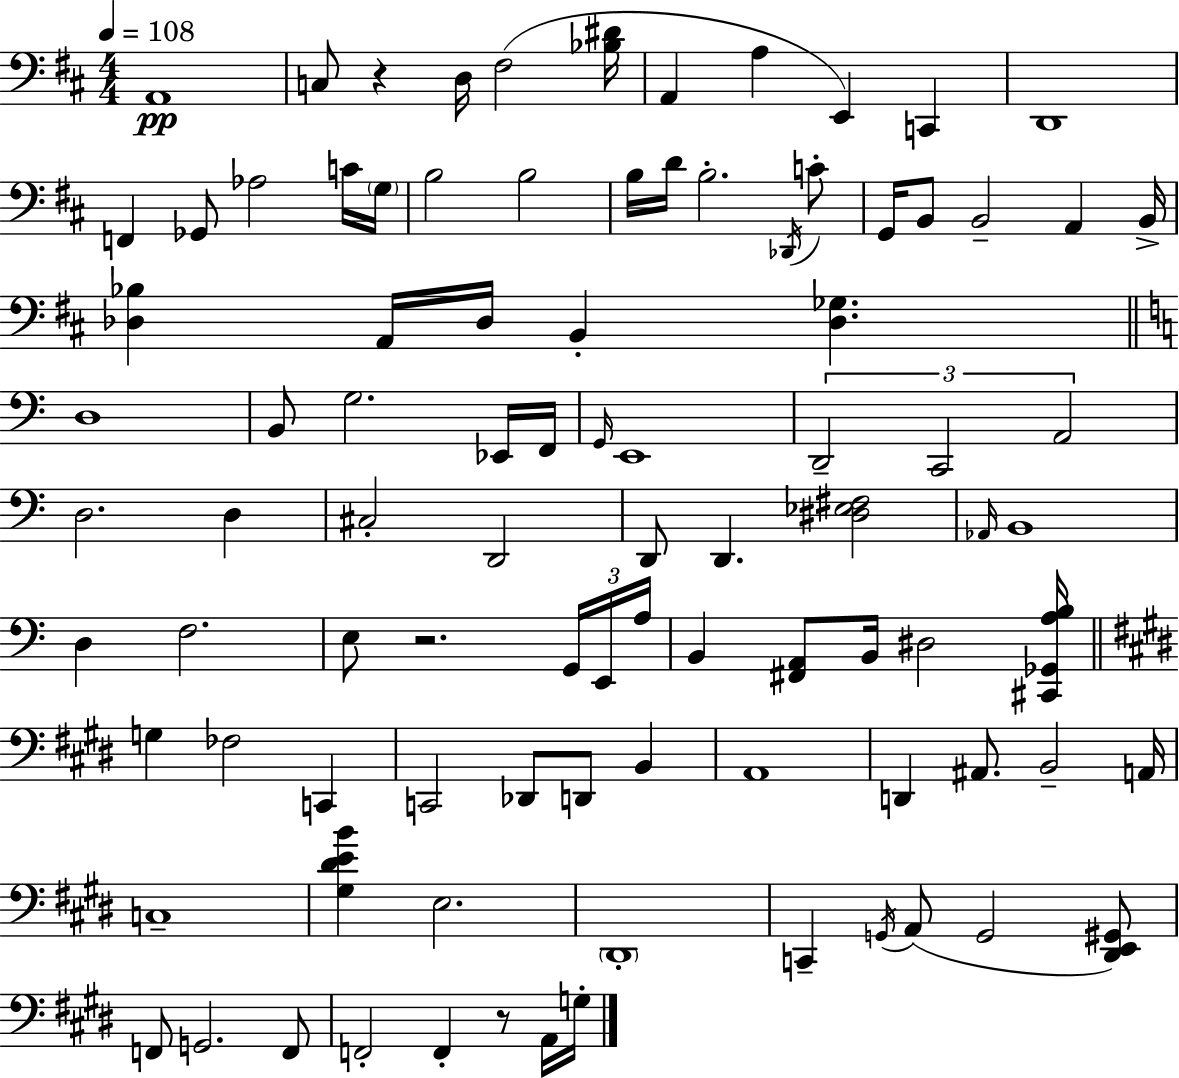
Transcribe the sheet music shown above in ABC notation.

X:1
T:
M:4/4
L:1/8
Q:1/4=108
K:D clef=bass
!pp!A,,8 | =C, z2 D,/2 (F,4 [_B,^D]/2 | A,,2 A,2 E,,2) =C,,2 | D,,8 |
=F,,2 _G,, _A,4 =C/2 =G,/2 | B,4 B,4 | B,/2 D/2 .B,6 {/_D,,/2} .=C | G,,/2 B,, !tenuto!B,,4 A,,2 !accent!B,,/2 |
[_D,_B,]2 A,,/2 _D,/2 .=B,,2 [_D,_G,]3 ||
K:C clef=bass
D,8 | B,, G,6 _E,,/2 F,,/2 | {G,,/2} E,,8 | (3!tenuto!D,,4 C,,4 A,,4 |
D,6 D,2 | .^C,4 D,,4 | D,, D,,3 [^D,_E,^F,]4 | {_A,,/2} B,,8 |
D,2 F,6 | E, z6 (3G,,/2 E,,/2 A,/2 | B,,2 [^F,,A,,] B,,/2 ^D,4 [^C,,_G,,A,B,]/2 ||
K:E clef=bass
=G,2 _F,4 =C,,2 | =C,,4 _D,, =D,, B,,2 | A,,8 | =D,,2 ^A,,3/2 !tenuto!B,,4 =A,,/2 |
!tenuto!=C,8 | [G,DEB]2 E,6 | .D,,8 | !tenuto!=C,,2 {/=G,,/2} (A,, =G,,4 [D,,E,,^G,,]) |
=F,, =G,,6 =F,, | .=F,,4 .=F,,2 z A,,/2 .=G,/2 |]